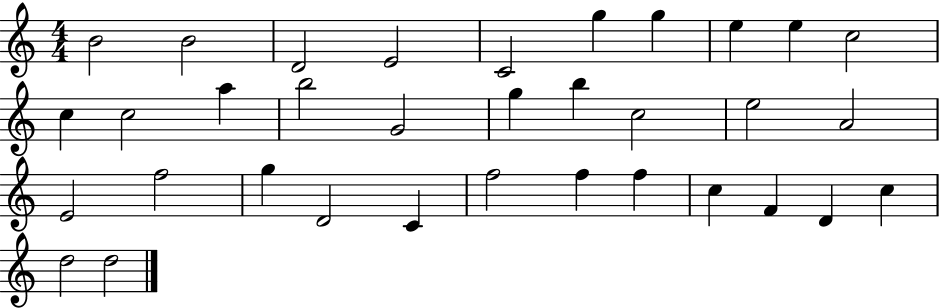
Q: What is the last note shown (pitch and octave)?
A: D5